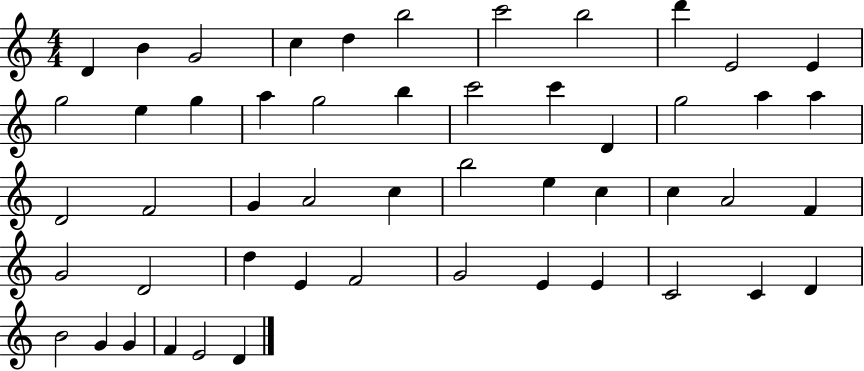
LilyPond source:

{
  \clef treble
  \numericTimeSignature
  \time 4/4
  \key c \major
  d'4 b'4 g'2 | c''4 d''4 b''2 | c'''2 b''2 | d'''4 e'2 e'4 | \break g''2 e''4 g''4 | a''4 g''2 b''4 | c'''2 c'''4 d'4 | g''2 a''4 a''4 | \break d'2 f'2 | g'4 a'2 c''4 | b''2 e''4 c''4 | c''4 a'2 f'4 | \break g'2 d'2 | d''4 e'4 f'2 | g'2 e'4 e'4 | c'2 c'4 d'4 | \break b'2 g'4 g'4 | f'4 e'2 d'4 | \bar "|."
}